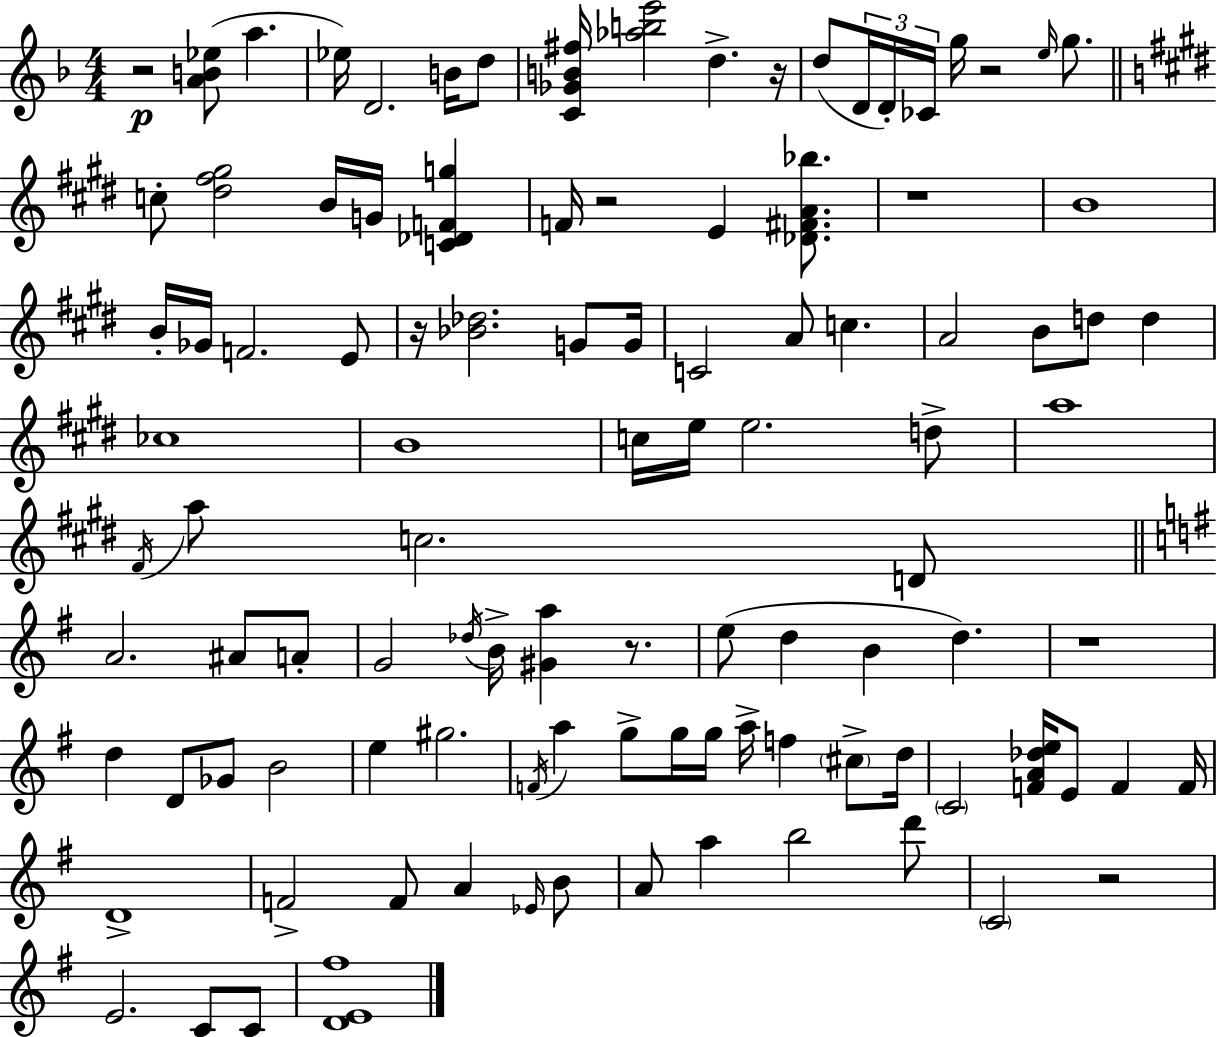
X:1
T:
M:4/4
L:1/8
K:Dm
!p!z4 ([A=B_e] a3 | _e/2) D6 =B/2 d | [C_G=B^f]/2 [_a=be']4 !accent!d3 z/2 | (d (3D/2 .D/2) _C/2 g/2 z4 {e/2} g3/2 ||
K:E
.=c [dfg]4 B/2 =G/2 [=C_D=F=g]2 | =F/2 z4 E2 [_D^FA_b]3/2 | z8 | B8 |
.B/2 _G/2 =F6 E | z/2 [_B_d]6 =G =G/2 | =C4 A =c3 | A4 B =d =d2 |
_c8 | B8 | =c/2 e/2 e6 !accent!=d | a8 |
{/F/2} a =c6 =D ||
K:G
A6 ^A .=A | G4 {/_d/2} !accent!B/2 [^Ga]2 z3/2 | (e d2 B2 d3) | z8 |
d2 D _G B4 | e2 ^g6 | {/=F/2} a2 !accent!g g/2 g/2 !accent!a/2 =f2 !accent!^c d/2 | C4 [=FA_de]/2 E =F2 =F/2 |
!accent!D8 | !accent!=F4 =F A2 {_E/2} B | A a2 b4 d' | C4 z4 |
E6 C C | [DEf]8 |]